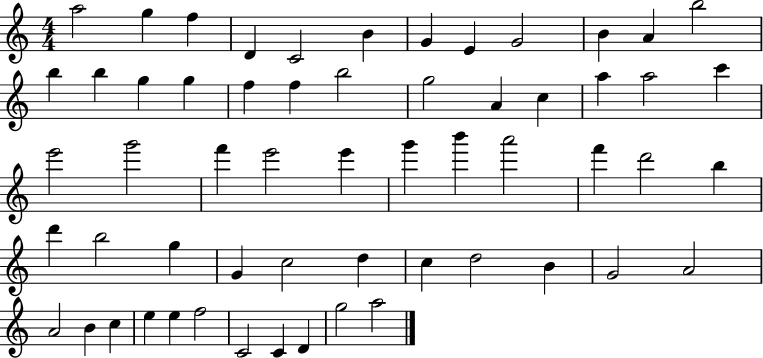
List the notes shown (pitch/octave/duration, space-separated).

A5/h G5/q F5/q D4/q C4/h B4/q G4/q E4/q G4/h B4/q A4/q B5/h B5/q B5/q G5/q G5/q F5/q F5/q B5/h G5/h A4/q C5/q A5/q A5/h C6/q E6/h G6/h F6/q E6/h E6/q G6/q B6/q A6/h F6/q D6/h B5/q D6/q B5/h G5/q G4/q C5/h D5/q C5/q D5/h B4/q G4/h A4/h A4/h B4/q C5/q E5/q E5/q F5/h C4/h C4/q D4/q G5/h A5/h